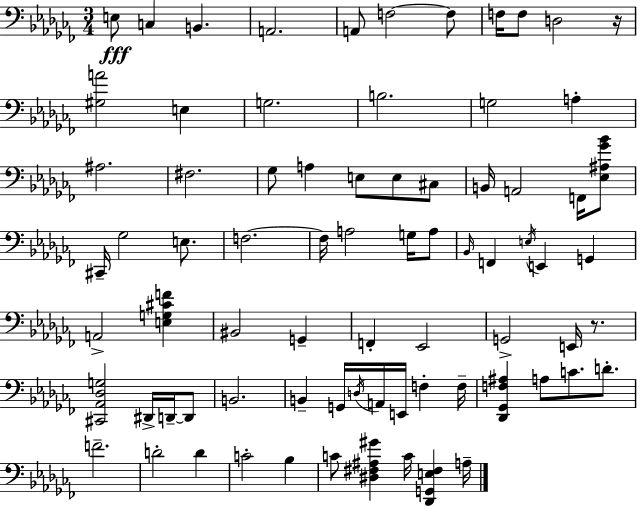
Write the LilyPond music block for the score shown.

{
  \clef bass
  \numericTimeSignature
  \time 3/4
  \key aes \minor
  e8\fff c4 b,4. | a,2. | a,8 f2~ f8 | f16 f8 d2 r16 | \break <gis a'>2 e4 | g2. | b2. | g2 a4-. | \break ais2. | fis2. | ges8 a4 e8 e8 cis8 | b,16 a,2 f,16 <ees ais ges' bes'>8 | \break cis,16-- ges2 e8. | f2.~ | f16 a2 g16 a8 | \grace { bes,16 } f,4 \acciaccatura { e16 } e,4 g,4 | \break a,2-> <e g cis' f'>4 | bis,2 g,4-- | f,4-. ees,2 | g,2-> e,16 r8. | \break <cis, aes, des g>2 dis,16-> d,16--~ d,8 | b,2. | b,4-- g,16 \acciaccatura { d16 } a,16 e,16 f4-. f16-- | <des, ges, f ais>4 a8 c'8. d'8.-. | \break f'2.-- | d'2-. d'4 | c'2-. bes4 | c'8 <dis fis ais gis'>4 c'16 <des, g, e fis>4 a16-- | \break \bar "|."
}